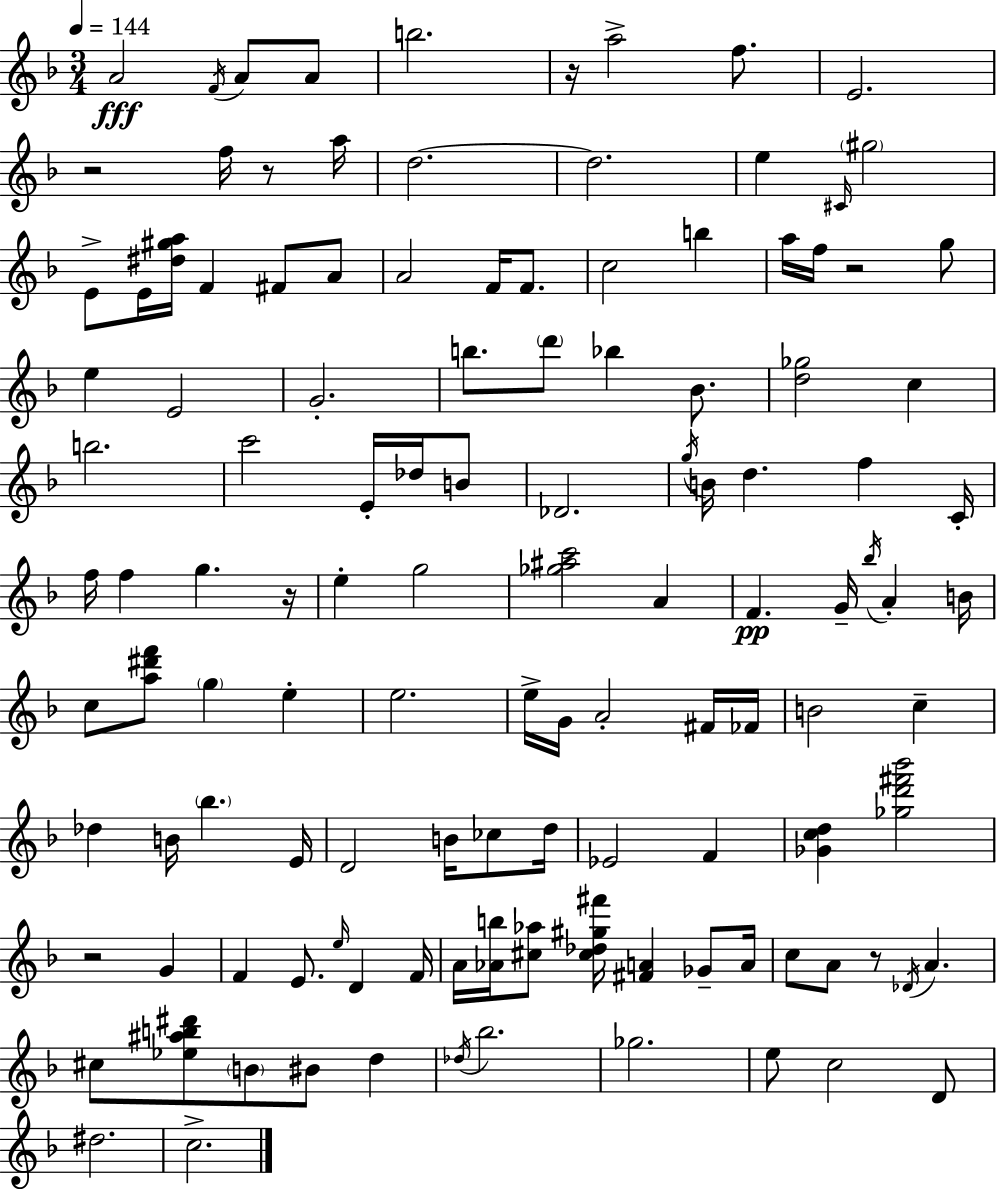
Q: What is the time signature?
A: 3/4